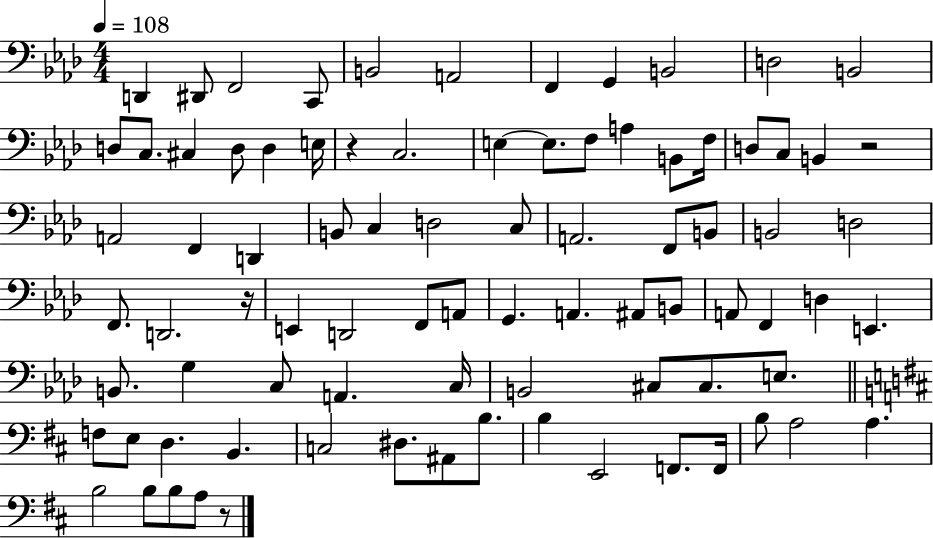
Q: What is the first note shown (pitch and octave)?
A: D2